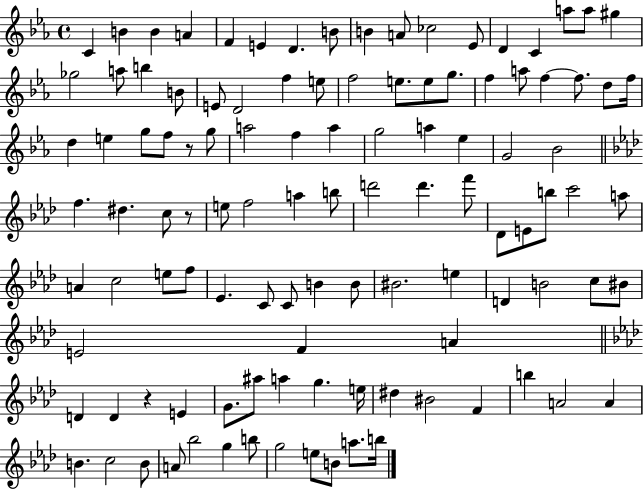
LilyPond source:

{
  \clef treble
  \time 4/4
  \defaultTimeSignature
  \key ees \major
  c'4 b'4 b'4 a'4 | f'4 e'4 d'4. b'8 | b'4 a'8 ces''2 ees'8 | d'4 c'4 a''8 a''8 gis''4 | \break ges''2 a''8 b''4 b'8 | e'8 d'2 f''4 e''8 | f''2 e''8. e''8 g''8. | f''4 a''8 f''4~ f''8. d''8 f''16 | \break d''4 e''4 g''8 f''8 r8 g''8 | a''2 f''4 a''4 | g''2 a''4 ees''4 | g'2 bes'2 | \break \bar "||" \break \key aes \major f''4. dis''4. c''8 r8 | e''8 f''2 a''4 b''8 | d'''2 d'''4. f'''8 | des'8 e'8 b''8 c'''2 a''8 | \break a'4 c''2 e''8 f''8 | ees'4. c'8 c'8 b'4 b'8 | bis'2. e''4 | d'4 b'2 c''8 bis'8 | \break e'2 f'4 a'4 | \bar "||" \break \key aes \major d'4 d'4 r4 e'4 | g'8. ais''8 a''4 g''4. e''16 | dis''4 bis'2 f'4 | b''4 a'2 a'4 | \break b'4. c''2 b'8 | a'8 bes''2 g''4 b''8 | g''2 e''8 b'8 a''8. b''16 | \bar "|."
}